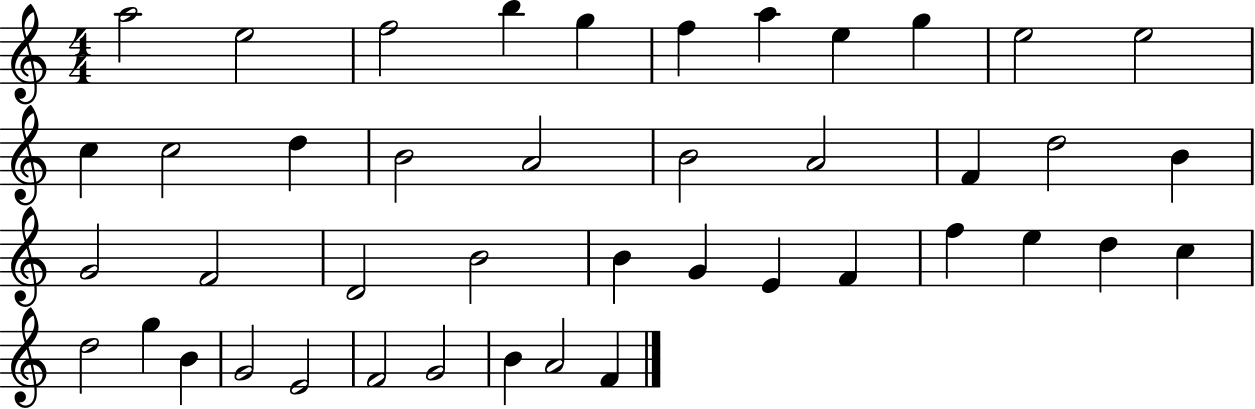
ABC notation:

X:1
T:
M:4/4
L:1/8
K:C
a4 e4 | f4 b2 g2 | f2 a2 e2 g2 | e4 e4 |
c2 c4 d2 | B4 A4 | B4 A4 | F2 d4 B2 |
G4 F4 | D4 B4 | B2 G2 E2 F2 | f2 e2 d2 c2 |
d4 g2 B2 | G4 E4 | F4 G4 | B2 A4 F2 |]